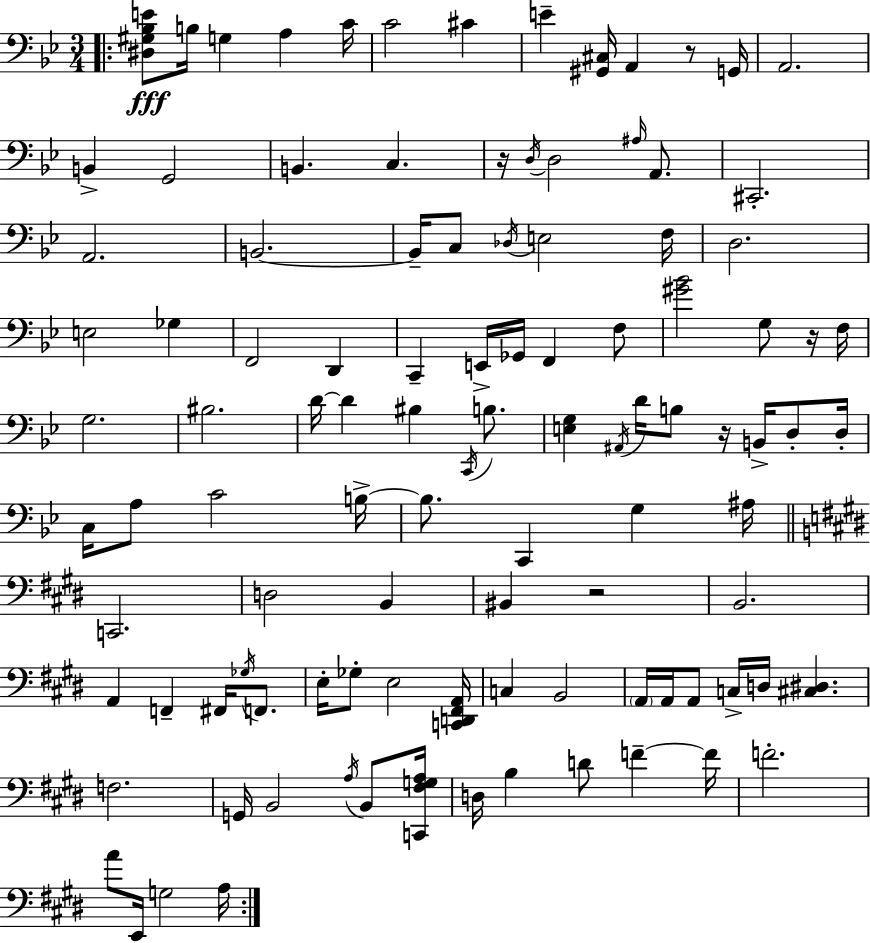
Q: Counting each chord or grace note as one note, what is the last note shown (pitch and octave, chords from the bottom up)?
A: A3